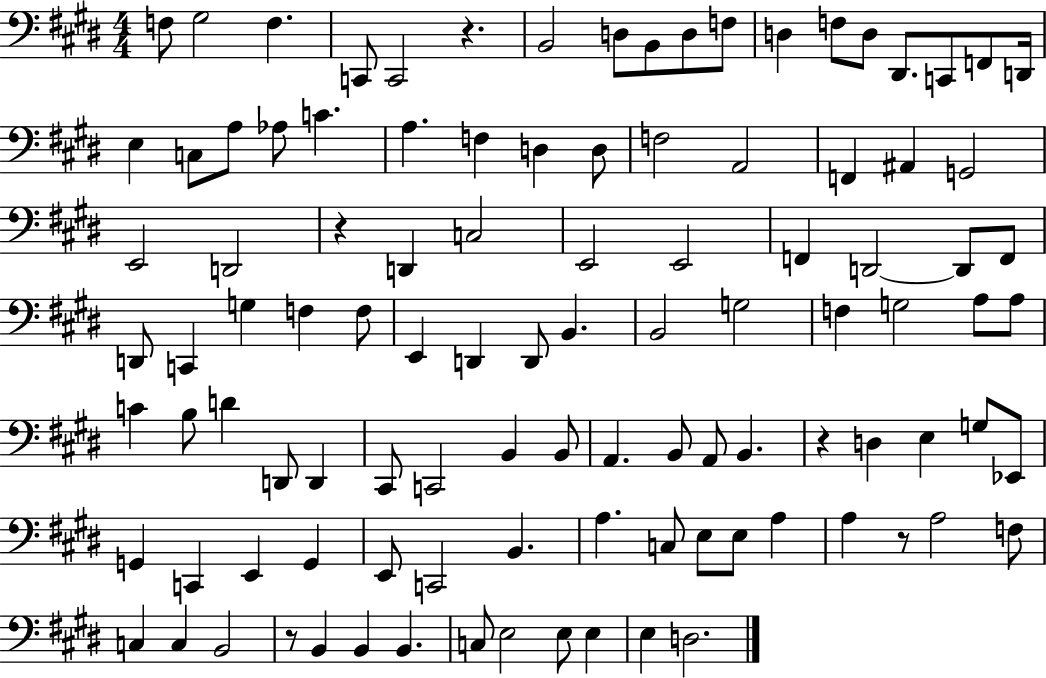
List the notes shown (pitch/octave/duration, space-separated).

F3/e G#3/h F3/q. C2/e C2/h R/q. B2/h D3/e B2/e D3/e F3/e D3/q F3/e D3/e D#2/e. C2/e F2/e D2/s E3/q C3/e A3/e Ab3/e C4/q. A3/q. F3/q D3/q D3/e F3/h A2/h F2/q A#2/q G2/h E2/h D2/h R/q D2/q C3/h E2/h E2/h F2/q D2/h D2/e F2/e D2/e C2/q G3/q F3/q F3/e E2/q D2/q D2/e B2/q. B2/h G3/h F3/q G3/h A3/e A3/e C4/q B3/e D4/q D2/e D2/q C#2/e C2/h B2/q B2/e A2/q. B2/e A2/e B2/q. R/q D3/q E3/q G3/e Eb2/e G2/q C2/q E2/q G2/q E2/e C2/h B2/q. A3/q. C3/e E3/e E3/e A3/q A3/q R/e A3/h F3/e C3/q C3/q B2/h R/e B2/q B2/q B2/q. C3/e E3/h E3/e E3/q E3/q D3/h.